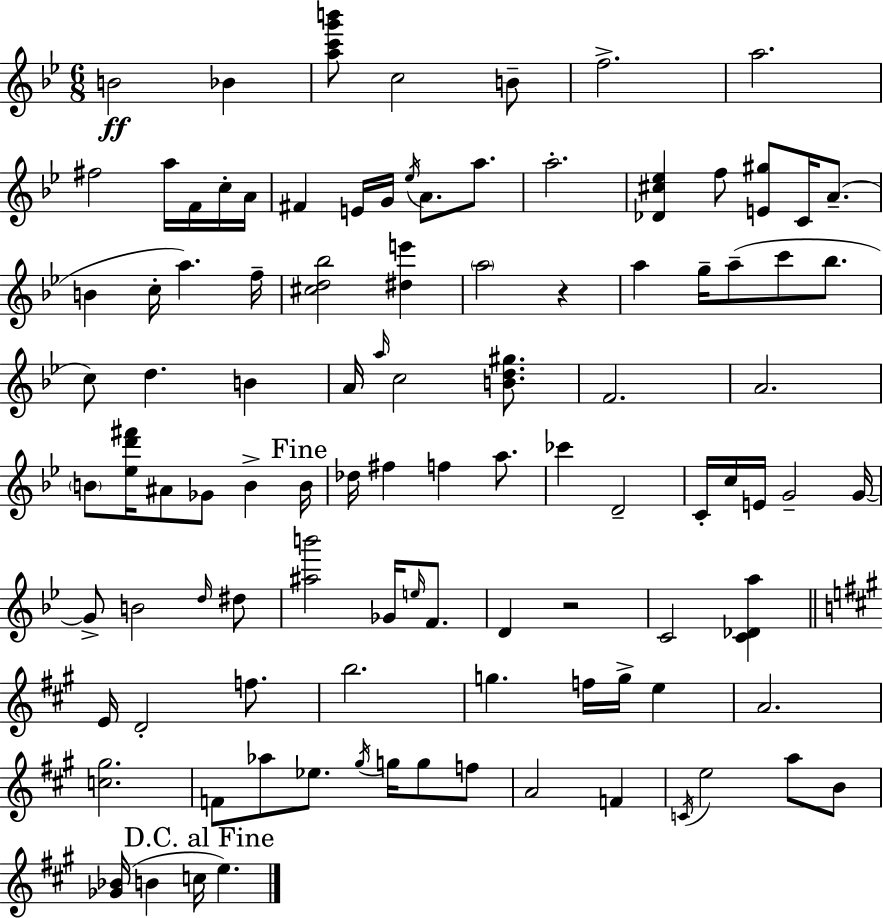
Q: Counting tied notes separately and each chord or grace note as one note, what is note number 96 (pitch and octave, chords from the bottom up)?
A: B4